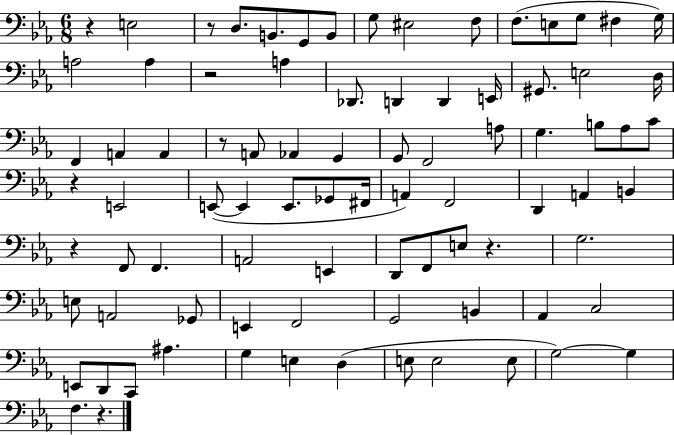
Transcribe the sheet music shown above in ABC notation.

X:1
T:
M:6/8
L:1/8
K:Eb clef=bass
z2 =E,4 | z D,3/2 =B,,3/2 G,, =B,, | G, ^E,4 F, | (F,3/2 =E, G, ^F,2 G,/2) |
=A,4 =A,2 | z4 =A,2 | _D,,3/2 =D,,2 =D,,2 =E,,/2 | ^G,,3/2 =E,4 D,/2 |
F,,2 =A,,2 =A,,2 | z =A,, _A,,2 G,,2 | G,, F,,4 =A, | G,3 =B, A, C |
z2 =E,,4 | (=E,,- =E,,2 =E,,3/2 _G,, ^F,,/2 | =A,,2) F,,4 | D,,2 =A,,2 =B,,2 |
z2 F,, F,,3 | =A,,4 =E,,2 | D,, F,, =E, z3 | G,6 |
=E, =A,,4 _G,, | =E,,2 F,,4 | G,,4 =B,,2 | A,,2 C,4 |
=E,, D,, C,, ^A,3 | G,2 =E,2 (D,2 | =E, =E,4 =E, | G,4-) G,2 |
F,3 z3 |]